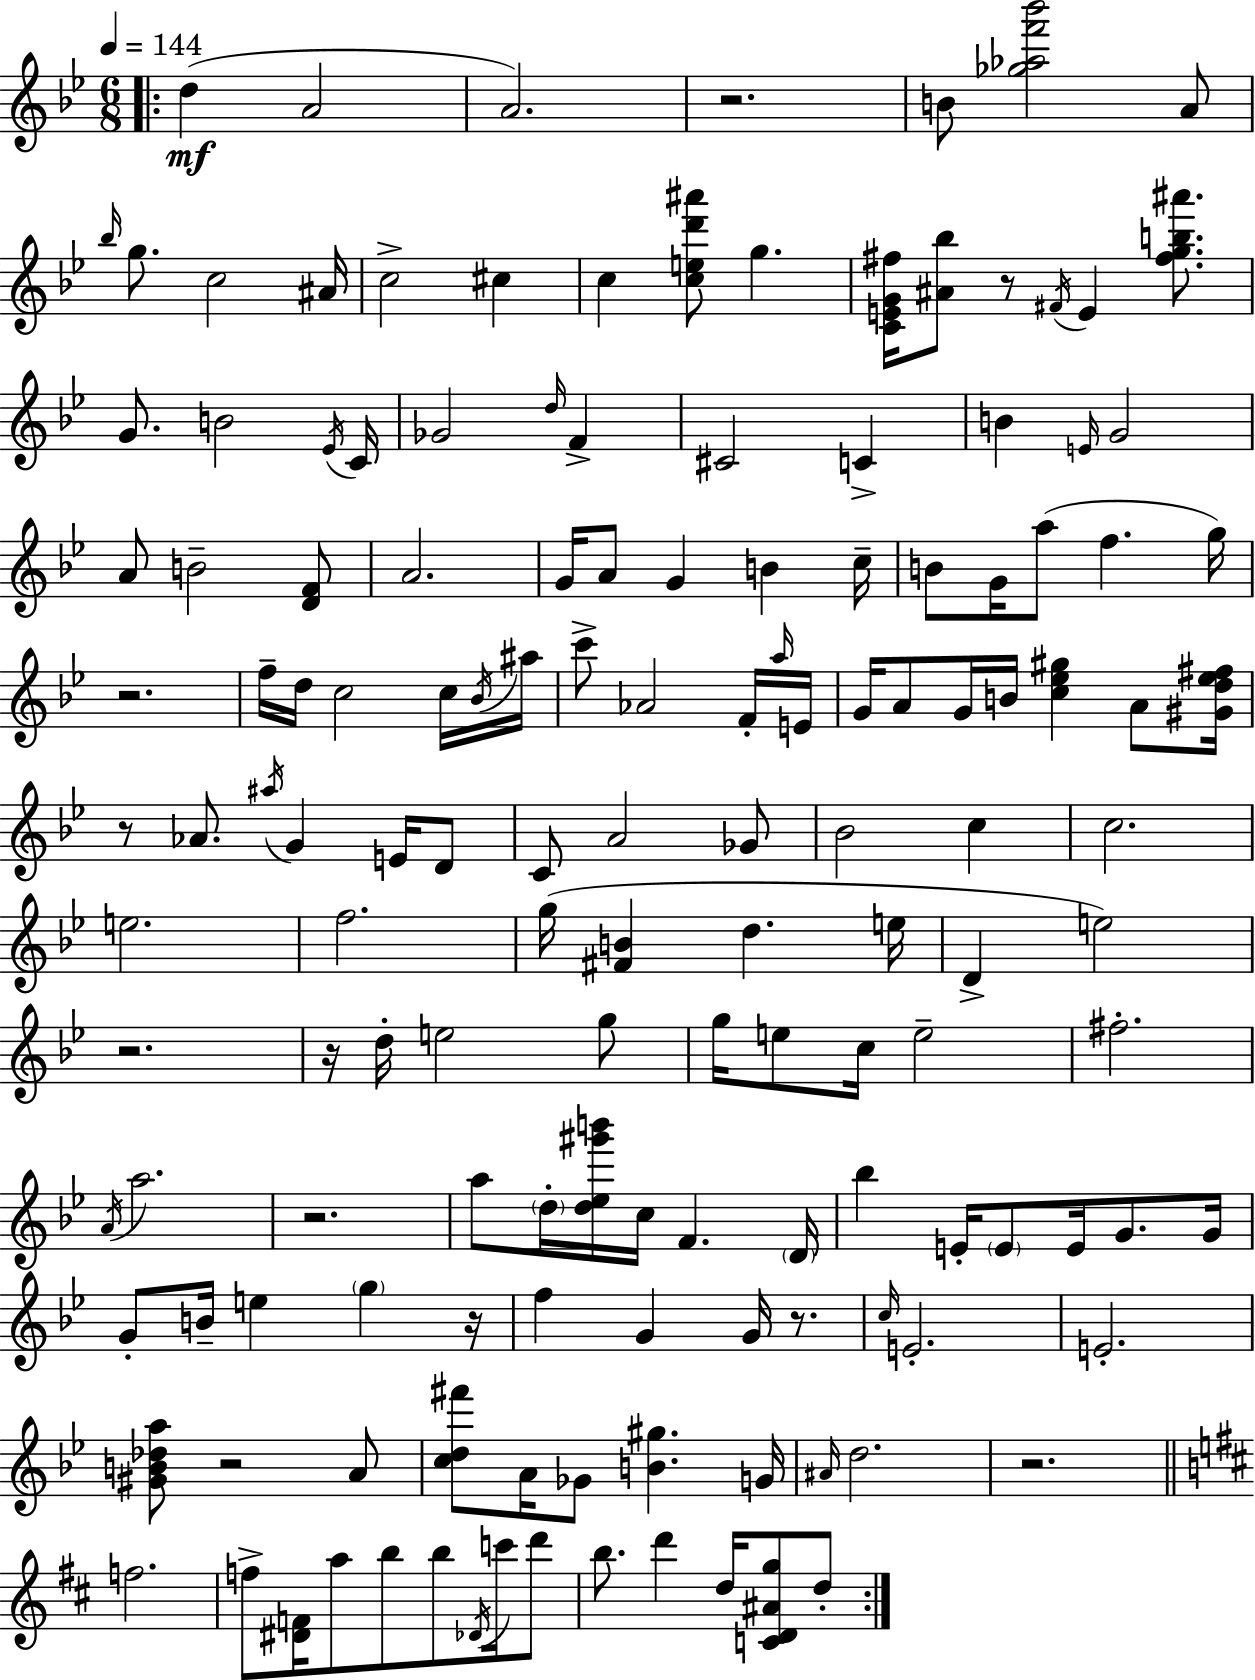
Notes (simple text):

D5/q A4/h A4/h. R/h. B4/e [Gb5,Ab5,F6,Bb6]/h A4/e {Bb5/s} G5/e. C5/h A#4/s C5/h C#5/q C5/q [C5,E5,D6,A#6]/e G5/q. [C4,E4,G4,F#5]/s [A#4,Bb5]/e R/e {F#4/s} E4/q [F#5,G5,B5,A#6]/e. G4/e. B4/h {Eb4/s} C4/s Gb4/h {D5/s} F4/q C#4/h C4/q B4/q {E4/s} G4/h A4/e B4/h [D4,F4]/e A4/h. G4/s A4/e G4/q B4/q C5/s B4/e G4/s A5/e F5/q. G5/s R/h. F5/s D5/s C5/h C5/s {Bb4/s} A#5/s C6/e Ab4/h F4/s {A5/s} E4/s G4/s A4/e G4/s B4/s [C5,Eb5,G#5]/q A4/e [G#4,D5,Eb5,F#5]/s R/e Ab4/e. {A#5/s} G4/q E4/s D4/e C4/e A4/h Gb4/e Bb4/h C5/q C5/h. E5/h. F5/h. G5/s [F#4,B4]/q D5/q. E5/s D4/q E5/h R/h. R/s D5/s E5/h G5/e G5/s E5/e C5/s E5/h F#5/h. {A4/s} A5/h. R/h. A5/e D5/s [D5,Eb5,G#6,B6]/s C5/s F4/q. D4/s Bb5/q E4/s E4/e E4/s G4/e. G4/s G4/e B4/s E5/q G5/q R/s F5/q G4/q G4/s R/e. {C5/s} E4/h. E4/h. [G#4,B4,Db5,A5]/e R/h A4/e [C5,D5,F#6]/e A4/s Gb4/e [B4,G#5]/q. G4/s {A#4/s} D5/h. R/h. F5/h. F5/e [D#4,F4]/s A5/e B5/e B5/e {Db4/s} C6/s D6/e B5/e. D6/q D5/s [C4,D4,A#4,G5]/e D5/e